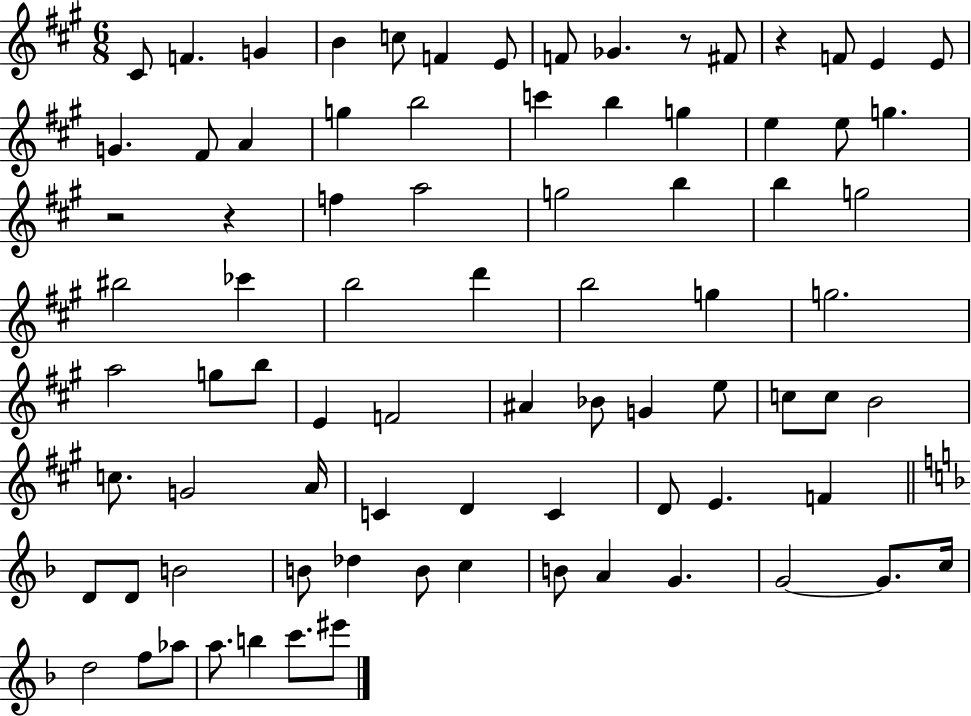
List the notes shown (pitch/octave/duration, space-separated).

C#4/e F4/q. G4/q B4/q C5/e F4/q E4/e F4/e Gb4/q. R/e F#4/e R/q F4/e E4/q E4/e G4/q. F#4/e A4/q G5/q B5/h C6/q B5/q G5/q E5/q E5/e G5/q. R/h R/q F5/q A5/h G5/h B5/q B5/q G5/h B#5/h Cb6/q B5/h D6/q B5/h G5/q G5/h. A5/h G5/e B5/e E4/q F4/h A#4/q Bb4/e G4/q E5/e C5/e C5/e B4/h C5/e. G4/h A4/s C4/q D4/q C4/q D4/e E4/q. F4/q D4/e D4/e B4/h B4/e Db5/q B4/e C5/q B4/e A4/q G4/q. G4/h G4/e. C5/s D5/h F5/e Ab5/e A5/e. B5/q C6/e. E#6/e